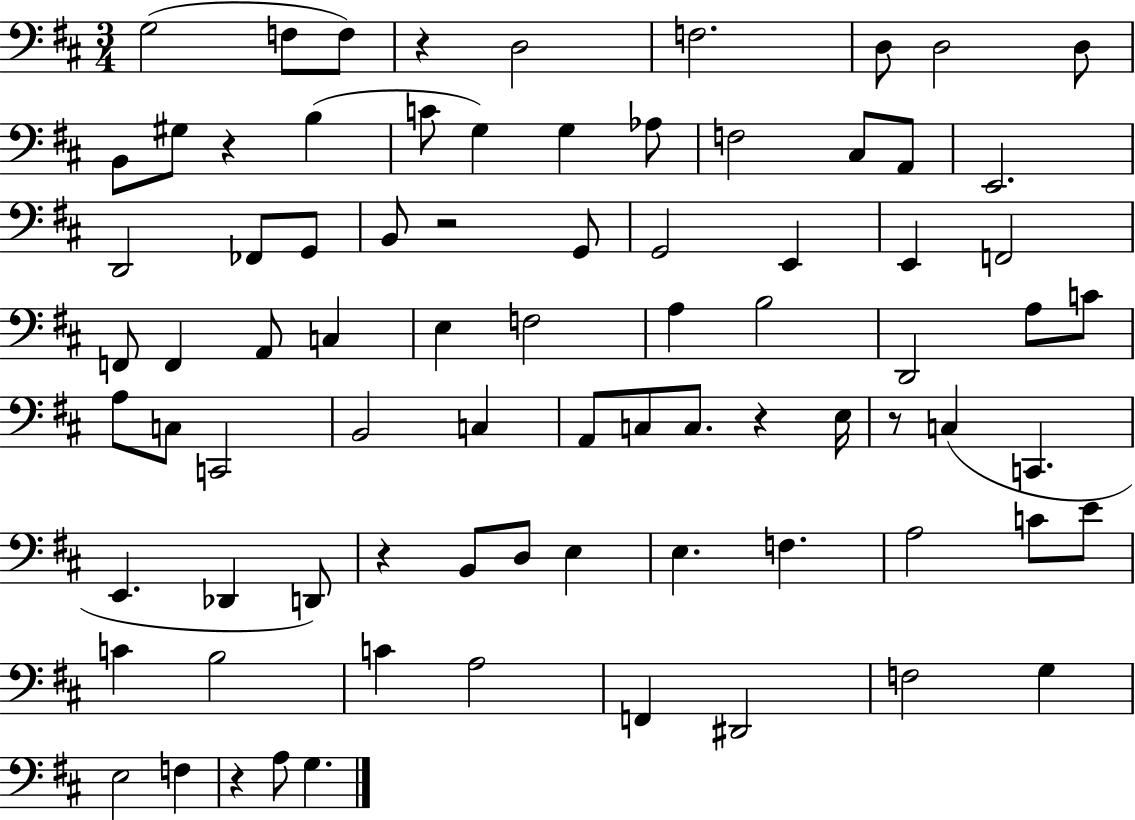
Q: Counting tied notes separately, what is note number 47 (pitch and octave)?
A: C3